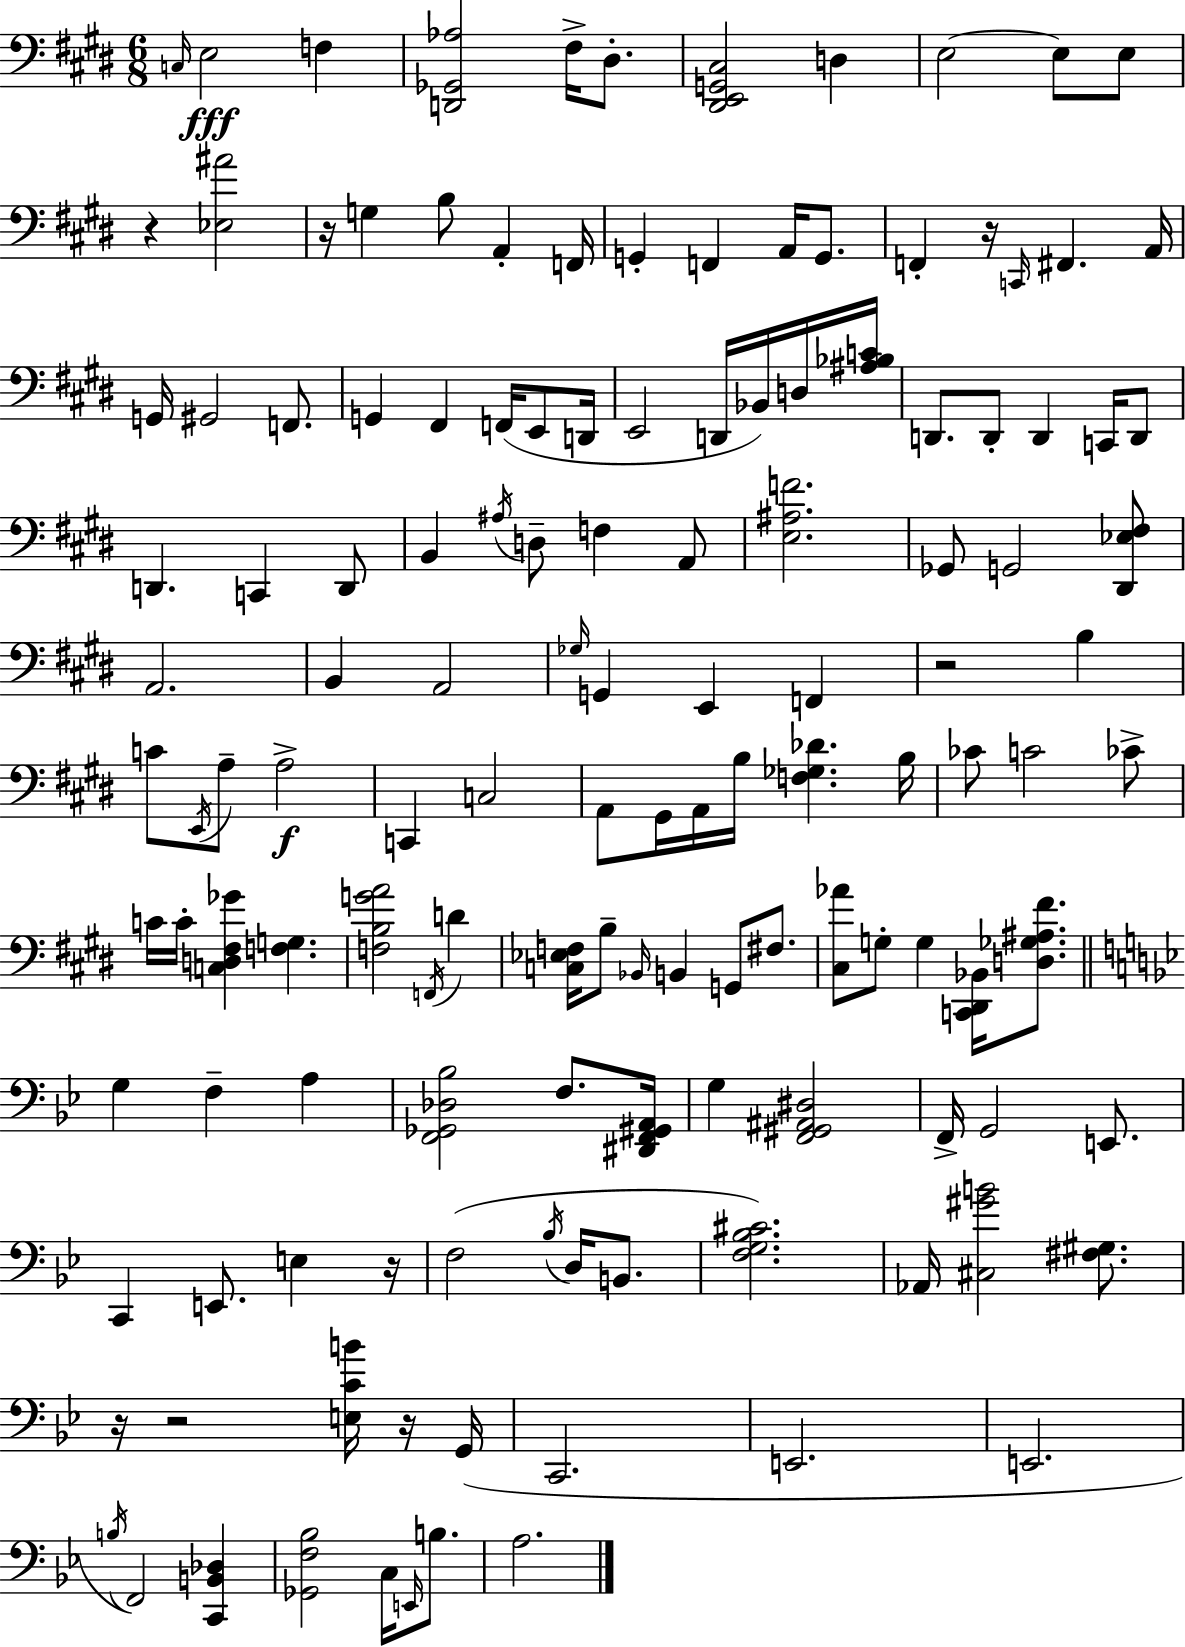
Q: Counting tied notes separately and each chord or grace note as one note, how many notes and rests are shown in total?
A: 138